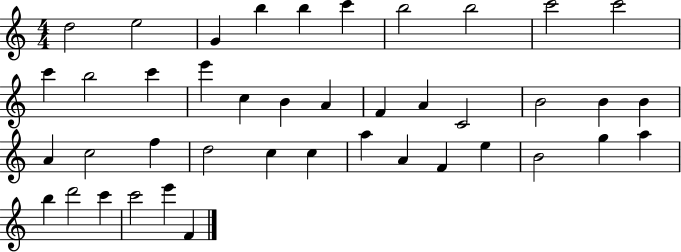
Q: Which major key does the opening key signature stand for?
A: C major